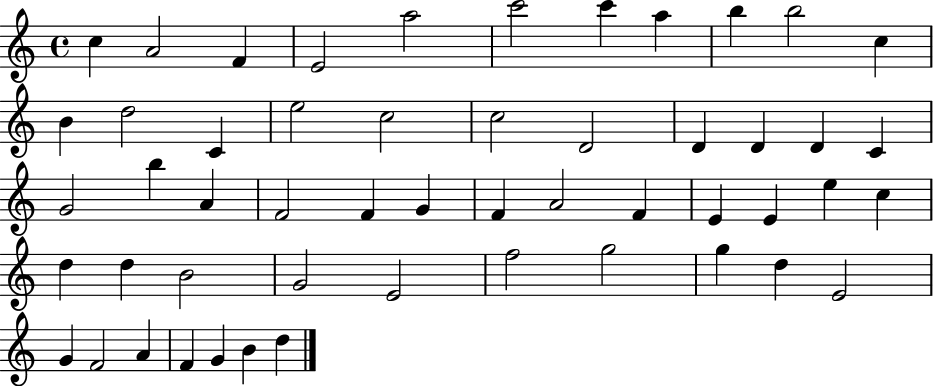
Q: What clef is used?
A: treble